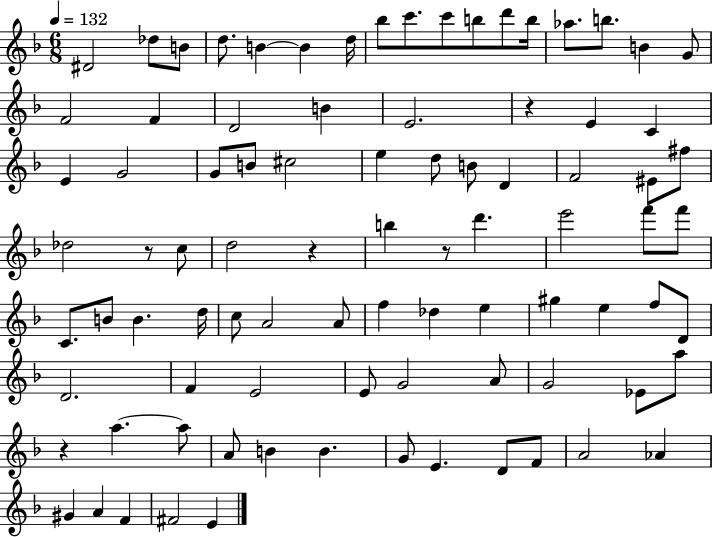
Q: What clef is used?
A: treble